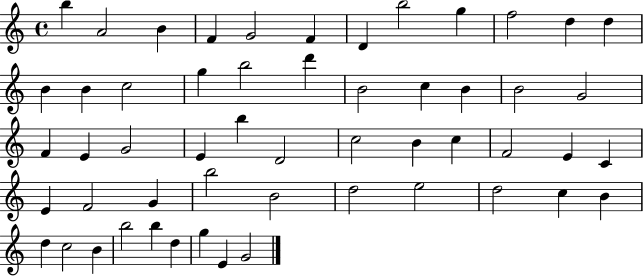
{
  \clef treble
  \time 4/4
  \defaultTimeSignature
  \key c \major
  b''4 a'2 b'4 | f'4 g'2 f'4 | d'4 b''2 g''4 | f''2 d''4 d''4 | \break b'4 b'4 c''2 | g''4 b''2 d'''4 | b'2 c''4 b'4 | b'2 g'2 | \break f'4 e'4 g'2 | e'4 b''4 d'2 | c''2 b'4 c''4 | f'2 e'4 c'4 | \break e'4 f'2 g'4 | b''2 b'2 | d''2 e''2 | d''2 c''4 b'4 | \break d''4 c''2 b'4 | b''2 b''4 d''4 | g''4 e'4 g'2 | \bar "|."
}